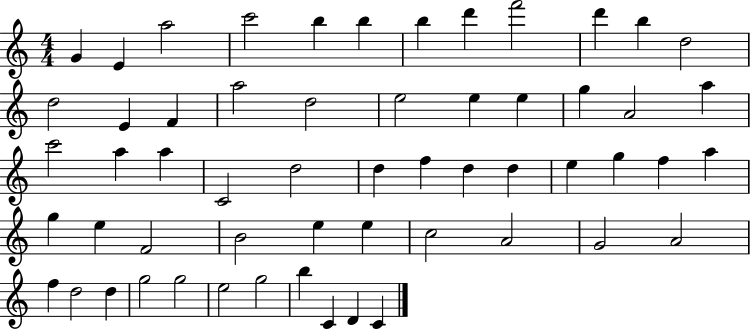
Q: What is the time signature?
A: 4/4